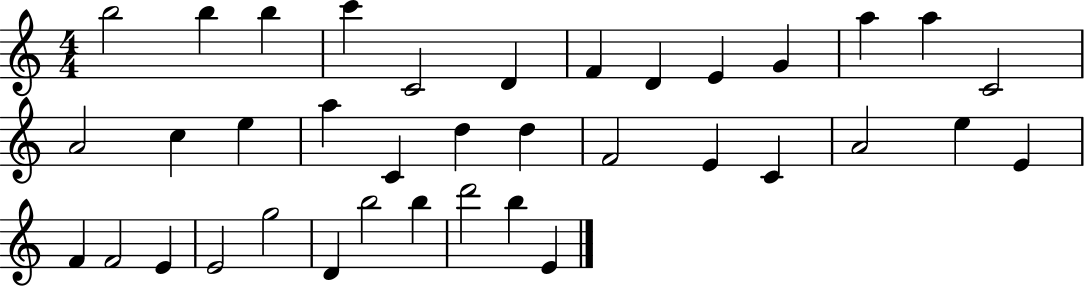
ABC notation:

X:1
T:
M:4/4
L:1/8
K:C
b4 b2 b2 | c'2 C4 D2 | F2 D2 E2 G2 | a2 a2 C4 |
A4 c2 e2 | a2 C2 d2 d2 | F4 E2 C2 | A4 e2 E2 |
F2 F4 E2 | E4 g4 | D2 b4 b2 | d'4 b2 E2 |]